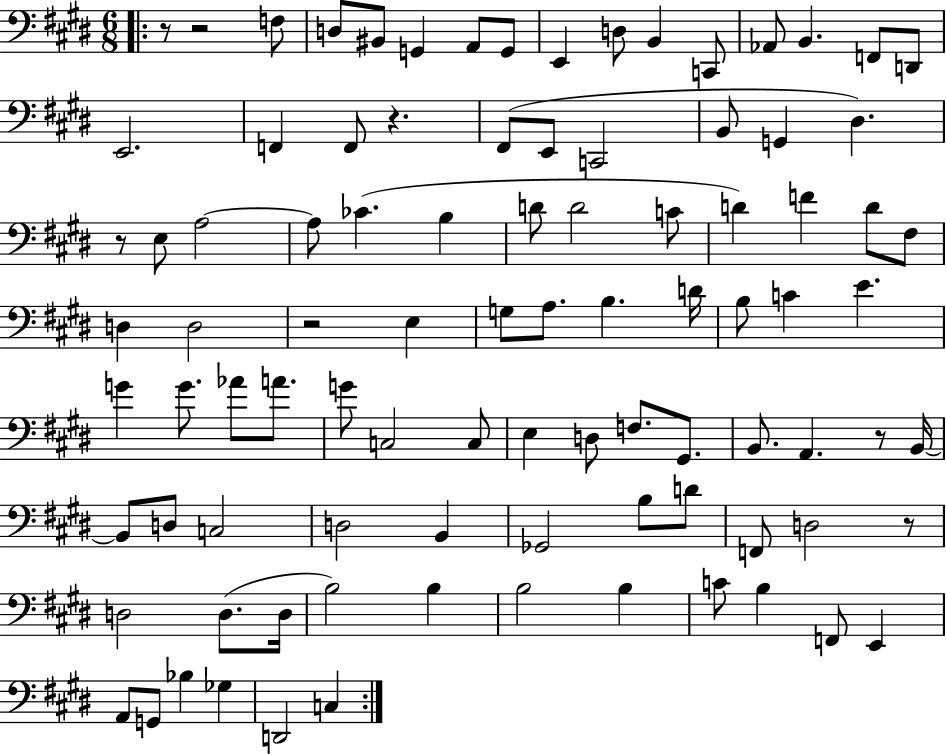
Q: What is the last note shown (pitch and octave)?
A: C3